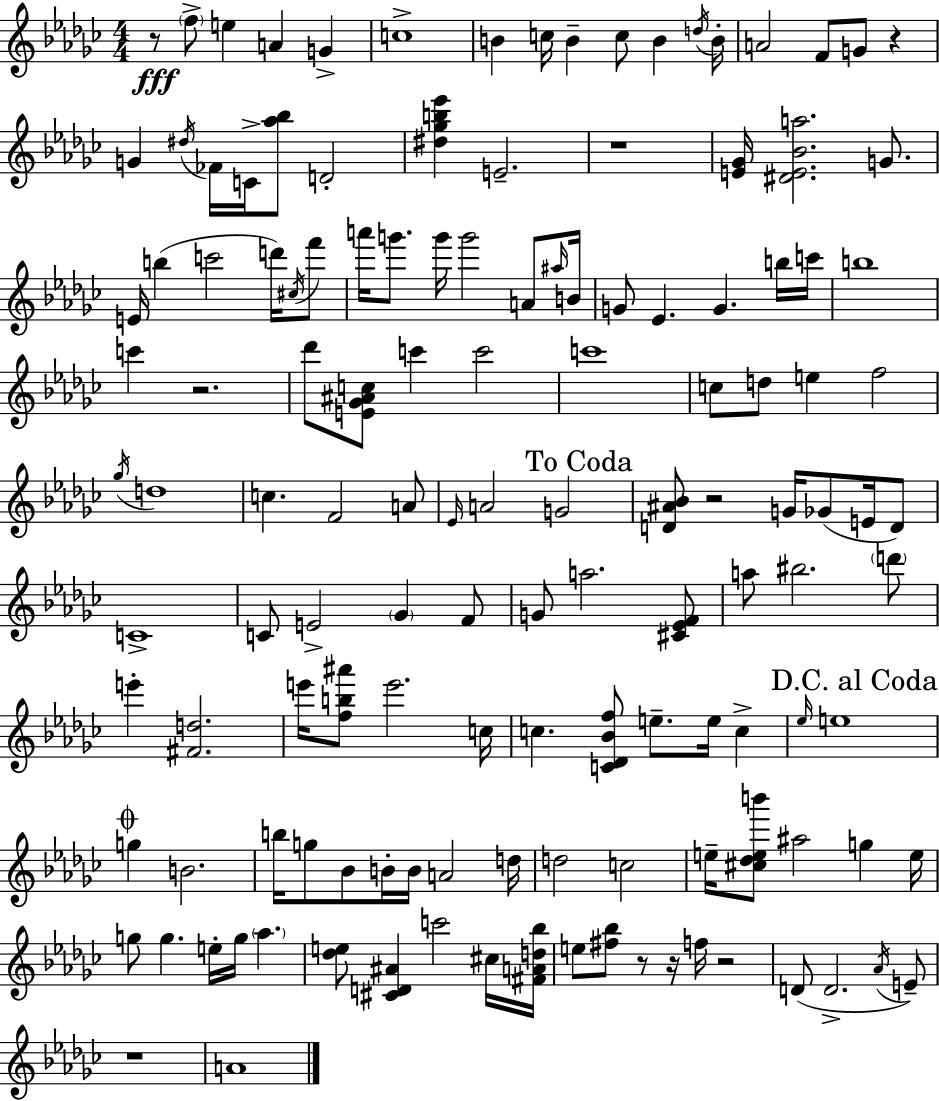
{
  \clef treble
  \numericTimeSignature
  \time 4/4
  \key ees \minor
  r8\fff \parenthesize f''8-> e''4 a'4 g'4-> | c''1-> | b'4 c''16 b'4-- c''8 b'4 \acciaccatura { d''16 } b'16-. | a'2 f'8 g'8 r4 | \break g'4 \acciaccatura { dis''16 } fes'16 c'16-> <aes'' bes''>8 d'2-. | <dis'' ges'' b'' ees'''>4 e'2.-- | r1 | <e' ges'>16 <dis' e' bes' a''>2. g'8. | \break e'16 b''4( c'''2 d'''16) \acciaccatura { cis''16 } f'''8 | a'''16 g'''8. g'''16 g'''2 a'8 \grace { ais''16 } b'16 | g'8 ees'4. g'4. b''16 c'''16 | b''1 | \break c'''4 r2. | des'''8 <e' ges' ais' c''>8 c'''4 c'''2 | c'''1 | c''8 d''8 e''4 f''2 | \break \acciaccatura { ges''16 } d''1 | c''4. f'2 a'8 | \grace { ees'16 } a'2 g'2 | \once \override Score.RehearsalMark.break-visibility = #begin-of-line-invisible \once \override Score.RehearsalMark.self-alignment-X = #RIGHT \mark "To Coda" <d' ais' bes'>8 r2 g'16 ges'8( e'16 d'8) | \break c'1-> | c'8 e'2-> \parenthesize ges'4 f'8 | g'8 a''2. <cis' ees' f'>8 | a''8 bis''2. \parenthesize d'''8 | \break e'''4-. <fis' d''>2. | e'''16 <f'' b'' ais'''>8 e'''2. c''16 | c''4. <c' des' bes' f''>8 e''8.-- e''16 c''4-> | \grace { ees''16 } e''1 | \break \once \override Score.RehearsalMark.break-visibility = #begin-of-line-invisible \once \override Score.RehearsalMark.self-alignment-X = #RIGHT \mark "D.C. al Coda" <>^\markup { \musicglyph "scripts.coda" } g''4 b'2. | b''16 g''8 bes'8 b'16-. b'16 a'2 d''16 | d''2 c''2 | e''16-- <cis'' des'' e'' b'''>8 ais''2 g''4 e''16 | \break g''8 g''4. e''16-. g''16 \parenthesize aes''4. | <des'' e''>8 <cis' d' ais'>4 c'''2 cis''16 <fis' a' d'' bes''>16 | e''8 <fis'' bes''>8 r8 r16 f''16 r2 | d'8( d'2.-> \acciaccatura { aes'16 } e'8--) | \break r1 | a'1 | \bar "|."
}